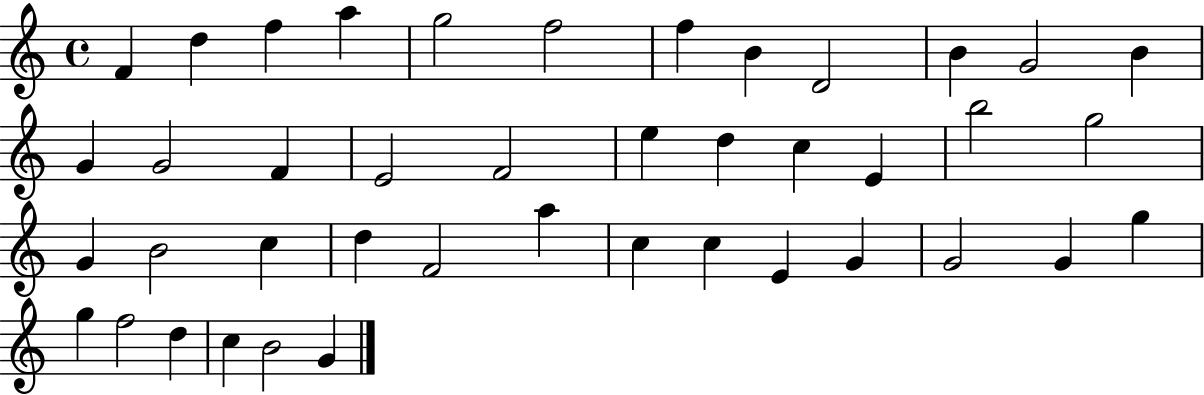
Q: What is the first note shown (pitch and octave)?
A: F4